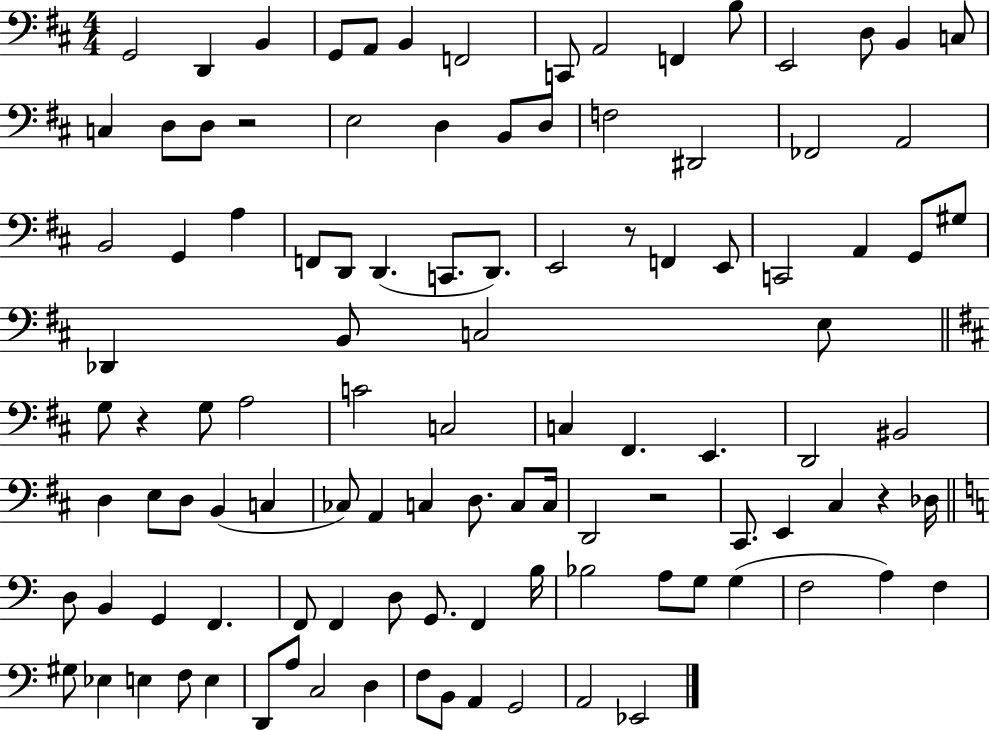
{
  \clef bass
  \numericTimeSignature
  \time 4/4
  \key d \major
  g,2 d,4 b,4 | g,8 a,8 b,4 f,2 | c,8 a,2 f,4 b8 | e,2 d8 b,4 c8 | \break c4 d8 d8 r2 | e2 d4 b,8 d8 | f2 dis,2 | fes,2 a,2 | \break b,2 g,4 a4 | f,8 d,8 d,4.( c,8. d,8.) | e,2 r8 f,4 e,8 | c,2 a,4 g,8 gis8 | \break des,4 b,8 c2 e8 | \bar "||" \break \key d \major g8 r4 g8 a2 | c'2 c2 | c4 fis,4. e,4. | d,2 bis,2 | \break d4 e8 d8 b,4( c4 | ces8) a,4 c4 d8. c8 c16 | d,2 r2 | cis,8. e,4 cis4 r4 des16 | \break \bar "||" \break \key c \major d8 b,4 g,4 f,4. | f,8 f,4 d8 g,8. f,4 b16 | bes2 a8 g8 g4( | f2 a4) f4 | \break gis8 ees4 e4 f8 e4 | d,8 a8 c2 d4 | f8 b,8 a,4 g,2 | a,2 ees,2 | \break \bar "|."
}